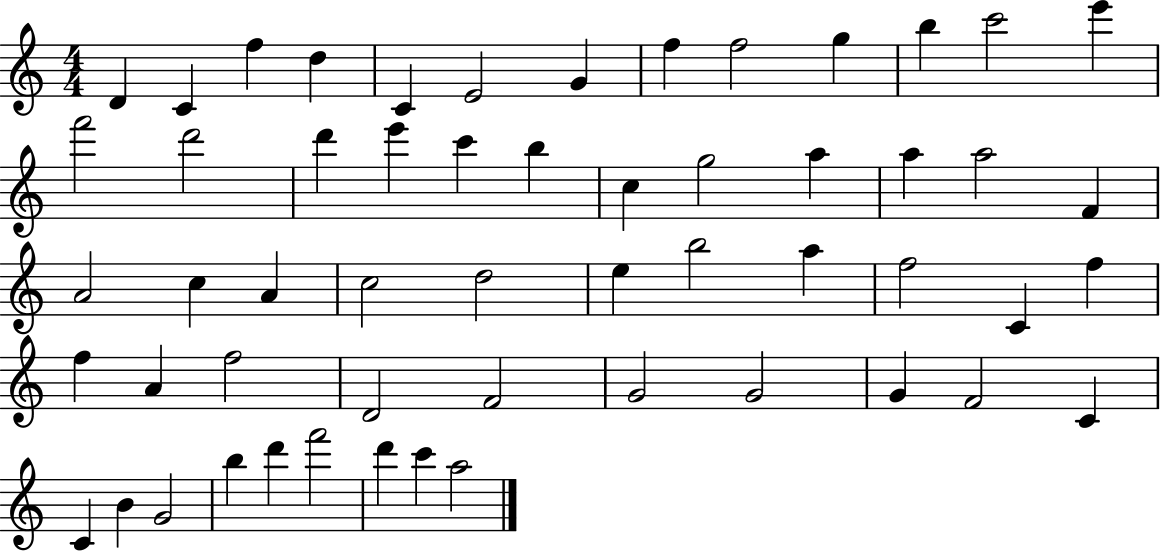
{
  \clef treble
  \numericTimeSignature
  \time 4/4
  \key c \major
  d'4 c'4 f''4 d''4 | c'4 e'2 g'4 | f''4 f''2 g''4 | b''4 c'''2 e'''4 | \break f'''2 d'''2 | d'''4 e'''4 c'''4 b''4 | c''4 g''2 a''4 | a''4 a''2 f'4 | \break a'2 c''4 a'4 | c''2 d''2 | e''4 b''2 a''4 | f''2 c'4 f''4 | \break f''4 a'4 f''2 | d'2 f'2 | g'2 g'2 | g'4 f'2 c'4 | \break c'4 b'4 g'2 | b''4 d'''4 f'''2 | d'''4 c'''4 a''2 | \bar "|."
}